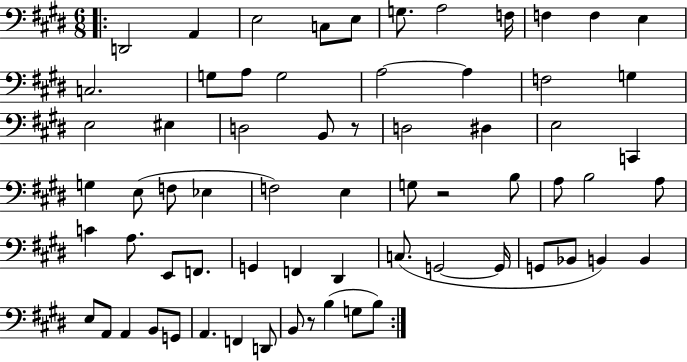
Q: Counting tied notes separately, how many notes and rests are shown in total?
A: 67